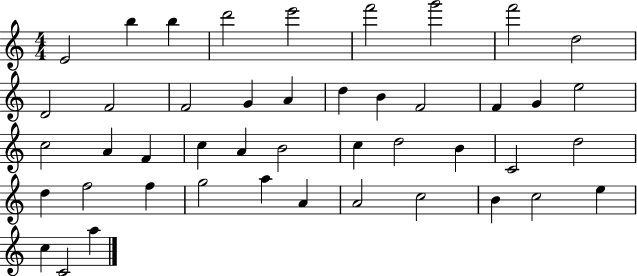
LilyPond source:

{
  \clef treble
  \numericTimeSignature
  \time 4/4
  \key c \major
  e'2 b''4 b''4 | d'''2 e'''2 | f'''2 g'''2 | f'''2 d''2 | \break d'2 f'2 | f'2 g'4 a'4 | d''4 b'4 f'2 | f'4 g'4 e''2 | \break c''2 a'4 f'4 | c''4 a'4 b'2 | c''4 d''2 b'4 | c'2 d''2 | \break d''4 f''2 f''4 | g''2 a''4 a'4 | a'2 c''2 | b'4 c''2 e''4 | \break c''4 c'2 a''4 | \bar "|."
}